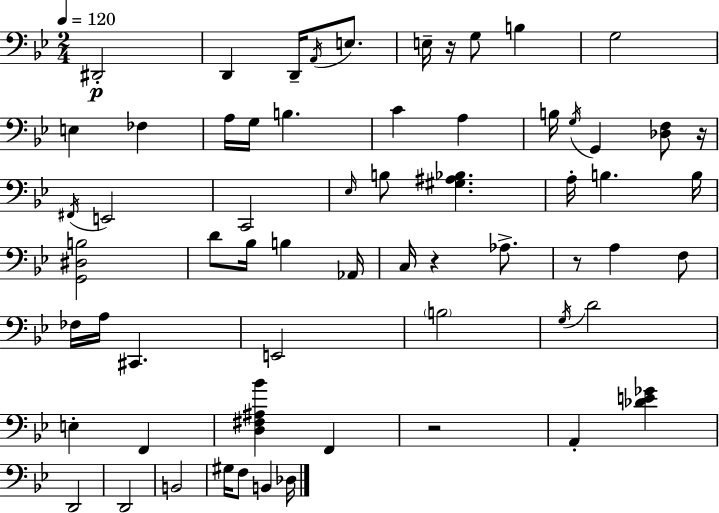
D#2/h D2/q D2/s {A2/s} E3/e. E3/s R/s G3/e B3/q G3/h E3/q Fb3/q A3/s G3/s B3/q. C4/q A3/q B3/s {G3/s} G2/q [Db3,F3]/e R/s {F#2/s} E2/h C2/h {Eb3/s} B3/e [G#3,A#3,Bb3]/q. A3/s B3/q. B3/s [G2,D#3,B3]/h D4/e Bb3/s B3/q Ab2/s C3/s R/q Ab3/e. R/e A3/q F3/e Fb3/s A3/s C#2/q. E2/h B3/h {G3/s} D4/h E3/q F2/q [D3,F#3,A#3,Bb4]/q F2/q R/h A2/q [Db4,E4,Gb4]/q D2/h D2/h B2/h G#3/s F3/e B2/q Db3/s